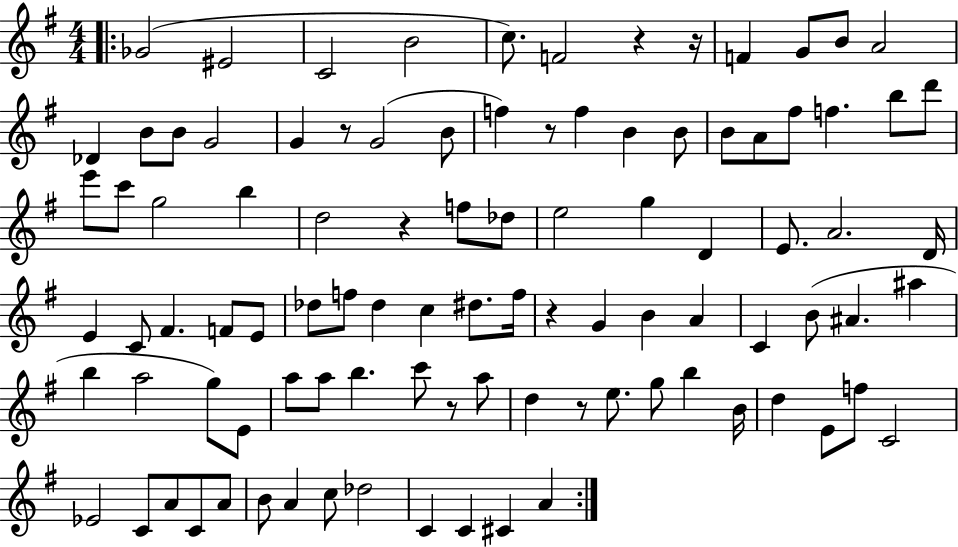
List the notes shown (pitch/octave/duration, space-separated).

Gb4/h E#4/h C4/h B4/h C5/e. F4/h R/q R/s F4/q G4/e B4/e A4/h Db4/q B4/e B4/e G4/h G4/q R/e G4/h B4/e F5/q R/e F5/q B4/q B4/e B4/e A4/e F#5/e F5/q. B5/e D6/e E6/e C6/e G5/h B5/q D5/h R/q F5/e Db5/e E5/h G5/q D4/q E4/e. A4/h. D4/s E4/q C4/e F#4/q. F4/e E4/e Db5/e F5/e Db5/q C5/q D#5/e. F5/s R/q G4/q B4/q A4/q C4/q B4/e A#4/q. A#5/q B5/q A5/h G5/e E4/e A5/e A5/e B5/q. C6/e R/e A5/e D5/q R/e E5/e. G5/e B5/q B4/s D5/q E4/e F5/e C4/h Eb4/h C4/e A4/e C4/e A4/e B4/e A4/q C5/e Db5/h C4/q C4/q C#4/q A4/q